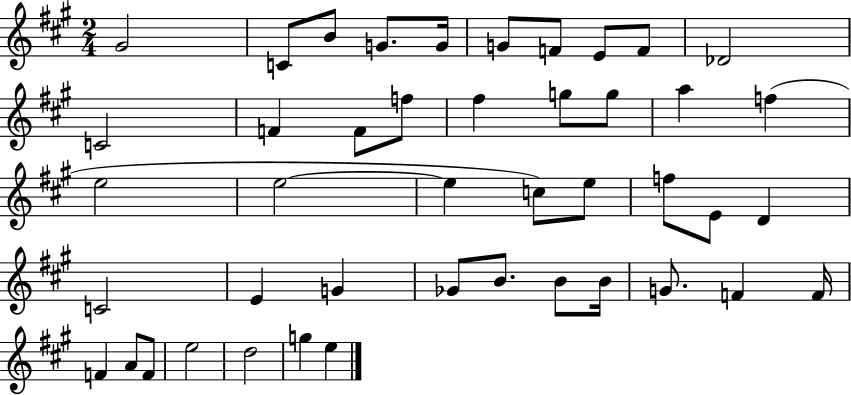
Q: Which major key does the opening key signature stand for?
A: A major